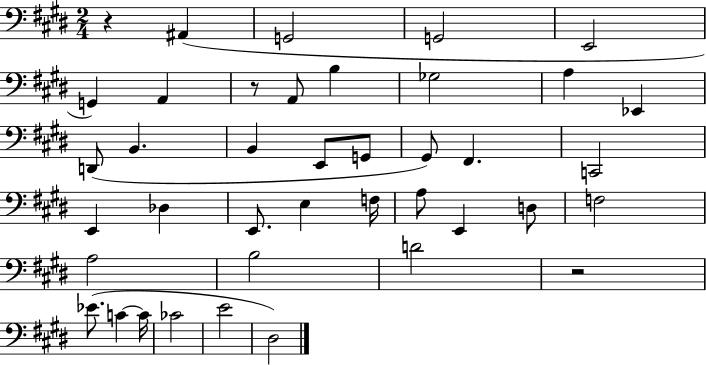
X:1
T:
M:2/4
L:1/8
K:E clef=bass
z2 (^A,,2 | =G,,4 | =G,,4 | E,,4 |
=G,,2) A,,2 | z A,, B,2 | _G,4 | A,2 _E,,2 |
(=D,, B,,3 | B,,2 E,, =G,, | G,,) F,,3 | =C,,4 |
E,,2 _D,2 | E,,3/2 E,2 =F,/2 | A, E,,2 =D, | =F,4 |
A,4 | B,4 | =D4 | z4 |
(_E3/2 =C2- =C/2 | _C4 | E4 | D,4) |]